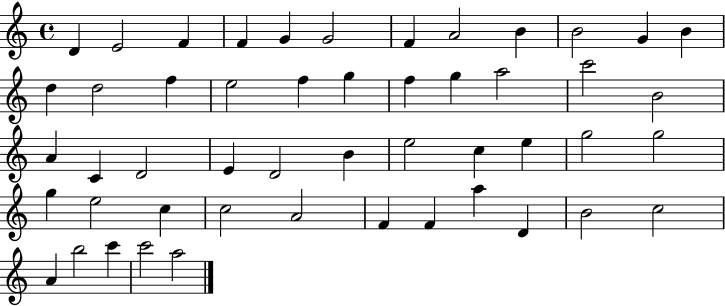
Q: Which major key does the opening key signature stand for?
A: C major